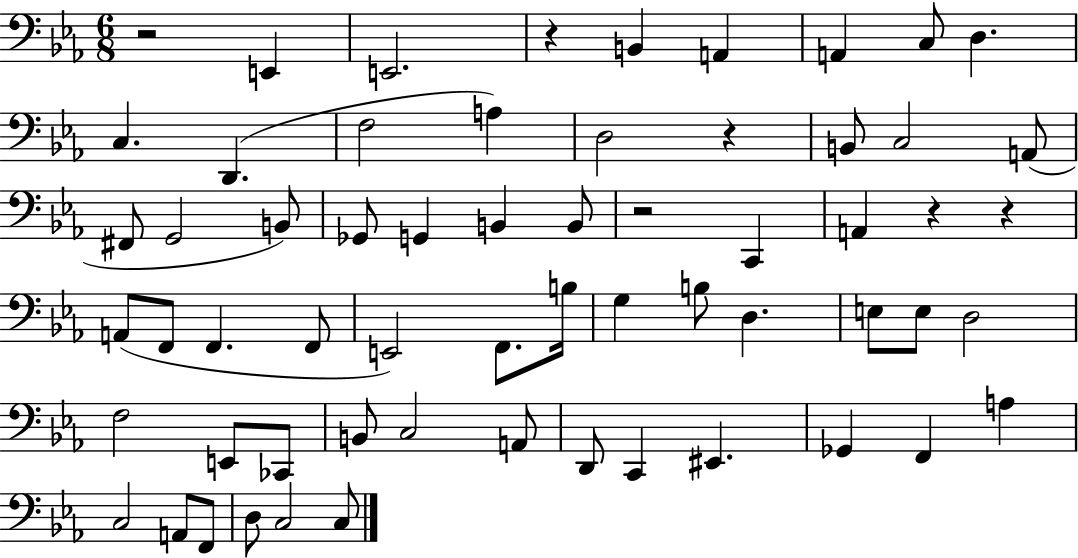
R/h E2/q E2/h. R/q B2/q A2/q A2/q C3/e D3/q. C3/q. D2/q. F3/h A3/q D3/h R/q B2/e C3/h A2/e F#2/e G2/h B2/e Gb2/e G2/q B2/q B2/e R/h C2/q A2/q R/q R/q A2/e F2/e F2/q. F2/e E2/h F2/e. B3/s G3/q B3/e D3/q. E3/e E3/e D3/h F3/h E2/e Cb2/e B2/e C3/h A2/e D2/e C2/q E#2/q. Gb2/q F2/q A3/q C3/h A2/e F2/e D3/e C3/h C3/e